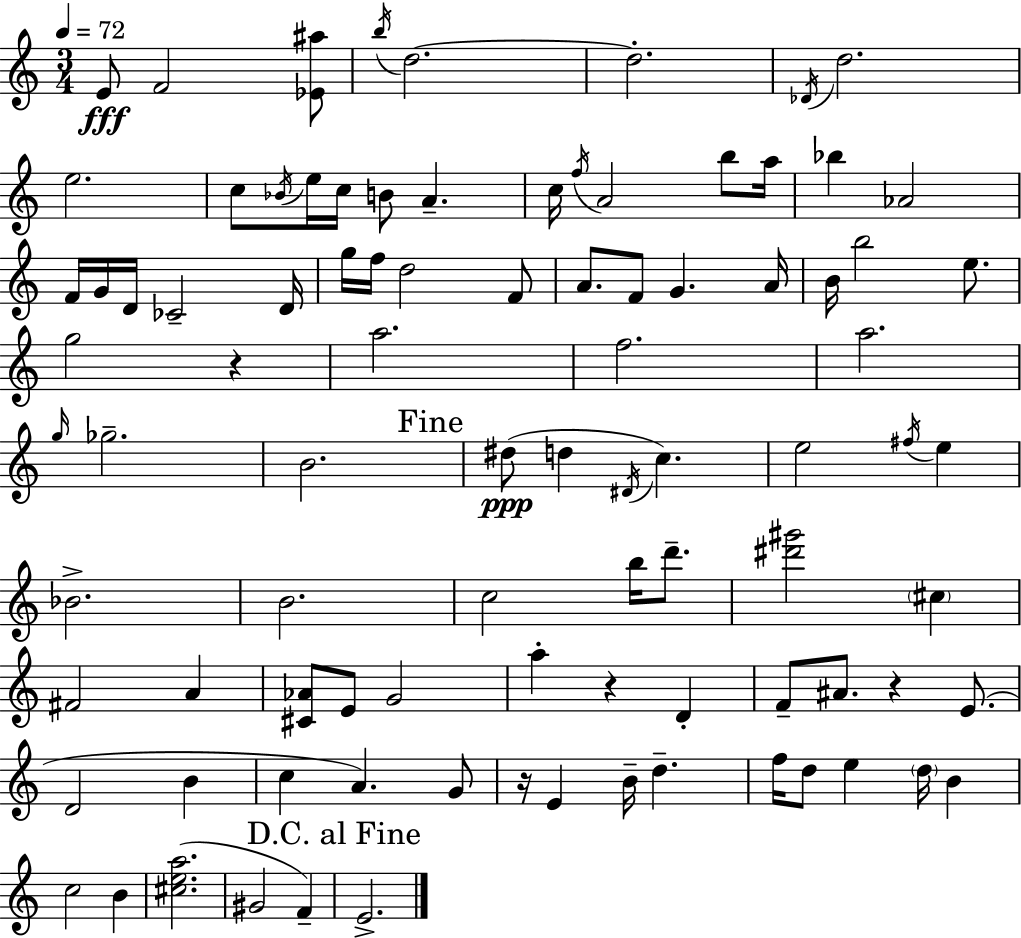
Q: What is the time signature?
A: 3/4